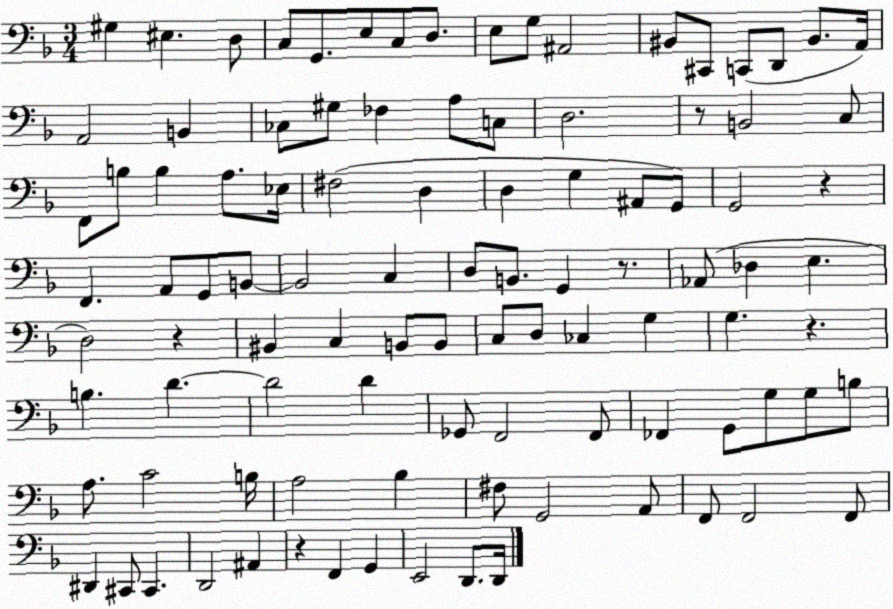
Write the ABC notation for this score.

X:1
T:
M:3/4
L:1/8
K:F clef=bass
^G,2 ^E,3 D, | C, G,,3/2 E, C, D,3/2 | E, G, ^A,,4 | ^B,, ^C,, (=C,, D,, ^B,,3/2 A,,/2) |
A,,4 =B,,2 | _C, ^G, _F,2 A, =C, | D,6 | z =B,,4 C, |
F,, =B, =B,2 A,3/2 _E,/2 | (^F,4 D,2 | D,2 G,2 ^A,, G,,) | G,,4 z2 |
F,,3 A,, G,, =B,,- | =B,,4 C,2 | D, =B,,3/2 G,,2 z3/2 | (_A,, _D,2 E,3 |
D,4) z2 | ^B,,2 C,2 =B,, =B,, | C, D, _C,2 G,2 | G,3 z3 |
=B,3 D3- | D4 D2 | _G,, F,,4 F,, | _F,,2 G,, G, G, =B, |
A,3/2 C4 =B,/2 | A,4 B,2 | ^F, G,,4 A,, | F,, F,,4 F,, |
^D,,2 ^C,, ^C,,3 | D,,4 ^A,,2 | z2 F,,2 G,,2 | E,,4 D,,3/2 D,,/2 |]